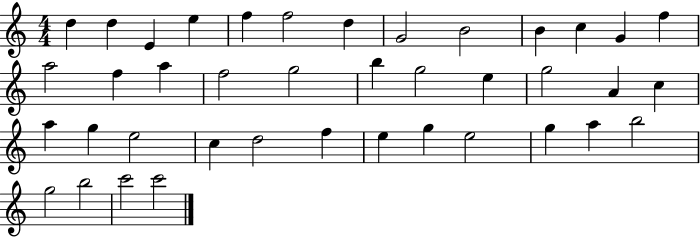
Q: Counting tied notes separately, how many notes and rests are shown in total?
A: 40